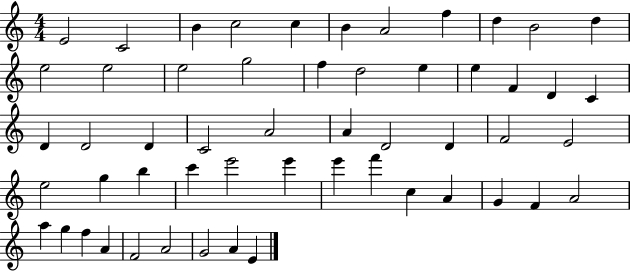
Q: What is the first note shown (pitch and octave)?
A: E4